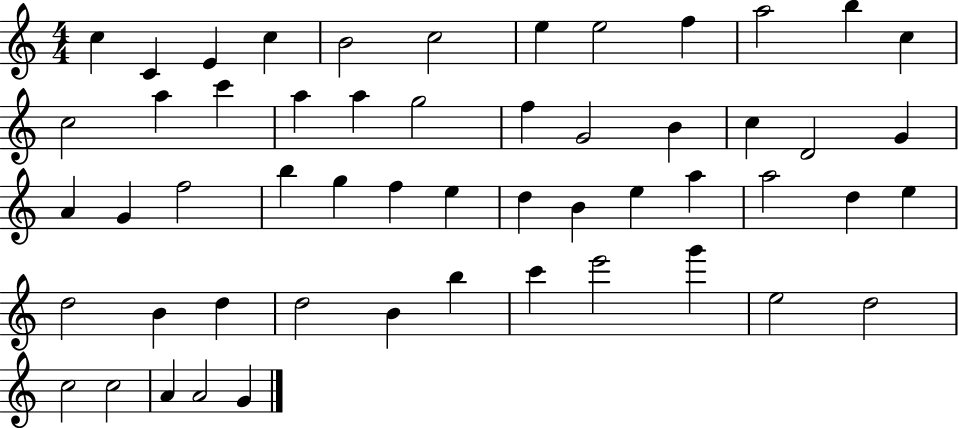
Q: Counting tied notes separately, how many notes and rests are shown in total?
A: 54